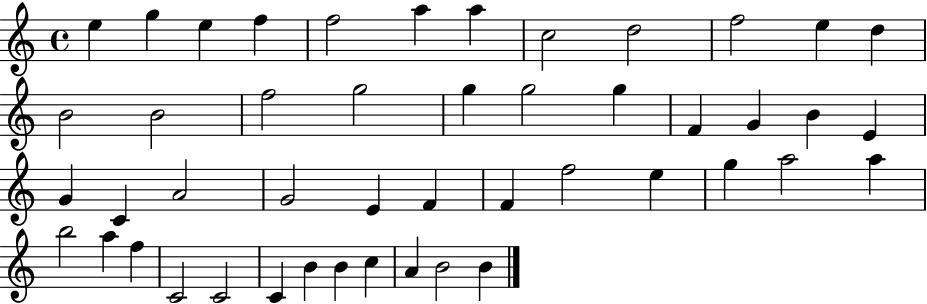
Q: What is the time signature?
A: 4/4